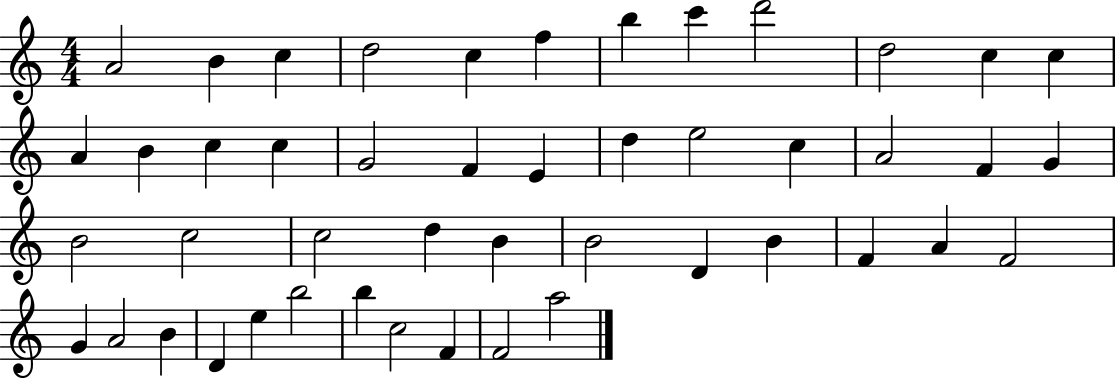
A4/h B4/q C5/q D5/h C5/q F5/q B5/q C6/q D6/h D5/h C5/q C5/q A4/q B4/q C5/q C5/q G4/h F4/q E4/q D5/q E5/h C5/q A4/h F4/q G4/q B4/h C5/h C5/h D5/q B4/q B4/h D4/q B4/q F4/q A4/q F4/h G4/q A4/h B4/q D4/q E5/q B5/h B5/q C5/h F4/q F4/h A5/h